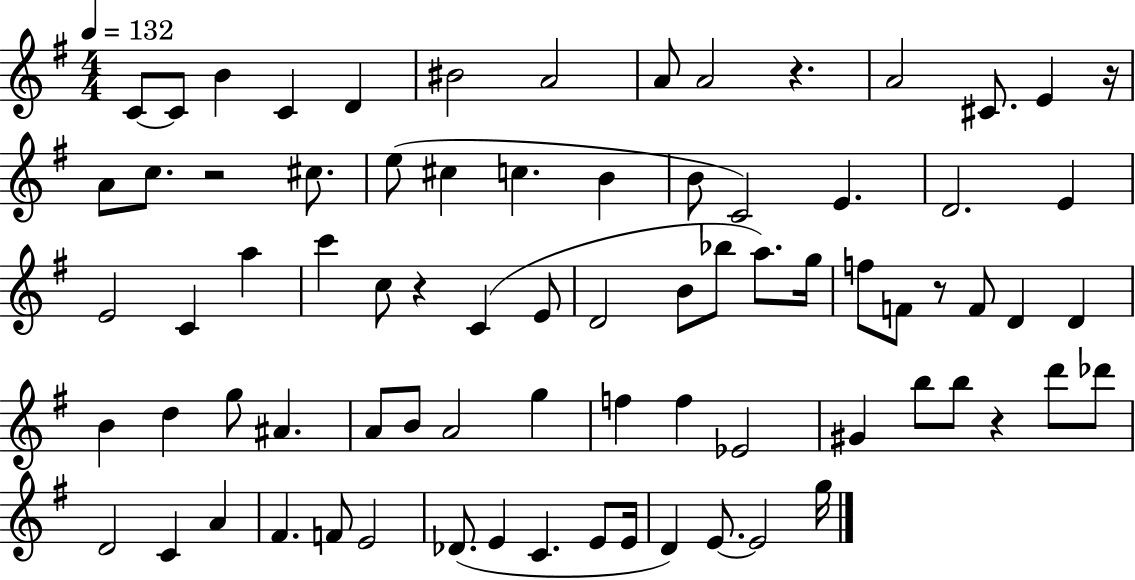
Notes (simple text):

C4/e C4/e B4/q C4/q D4/q B#4/h A4/h A4/e A4/h R/q. A4/h C#4/e. E4/q R/s A4/e C5/e. R/h C#5/e. E5/e C#5/q C5/q. B4/q B4/e C4/h E4/q. D4/h. E4/q E4/h C4/q A5/q C6/q C5/e R/q C4/q E4/e D4/h B4/e Bb5/e A5/e. G5/s F5/e F4/e R/e F4/e D4/q D4/q B4/q D5/q G5/e A#4/q. A4/e B4/e A4/h G5/q F5/q F5/q Eb4/h G#4/q B5/e B5/e R/q D6/e Db6/e D4/h C4/q A4/q F#4/q. F4/e E4/h Db4/e. E4/q C4/q. E4/e E4/s D4/q E4/e. E4/h G5/s